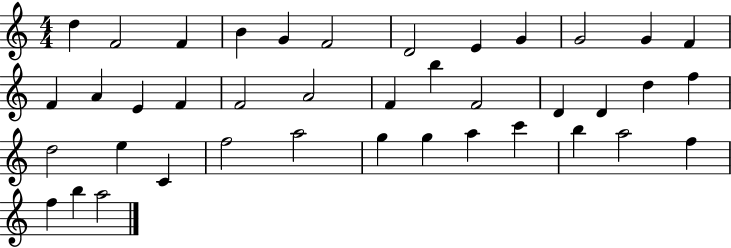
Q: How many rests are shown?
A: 0